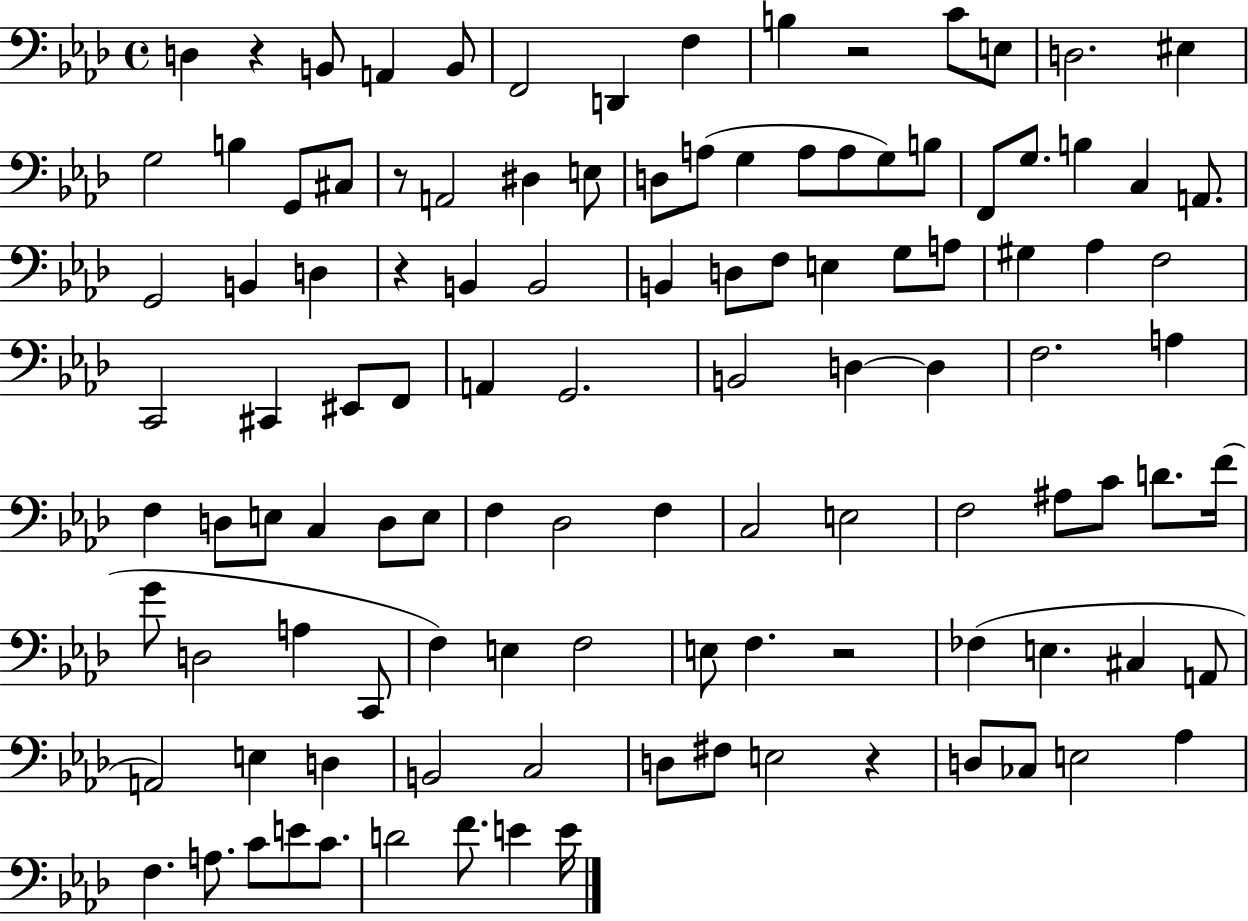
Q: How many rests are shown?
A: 6